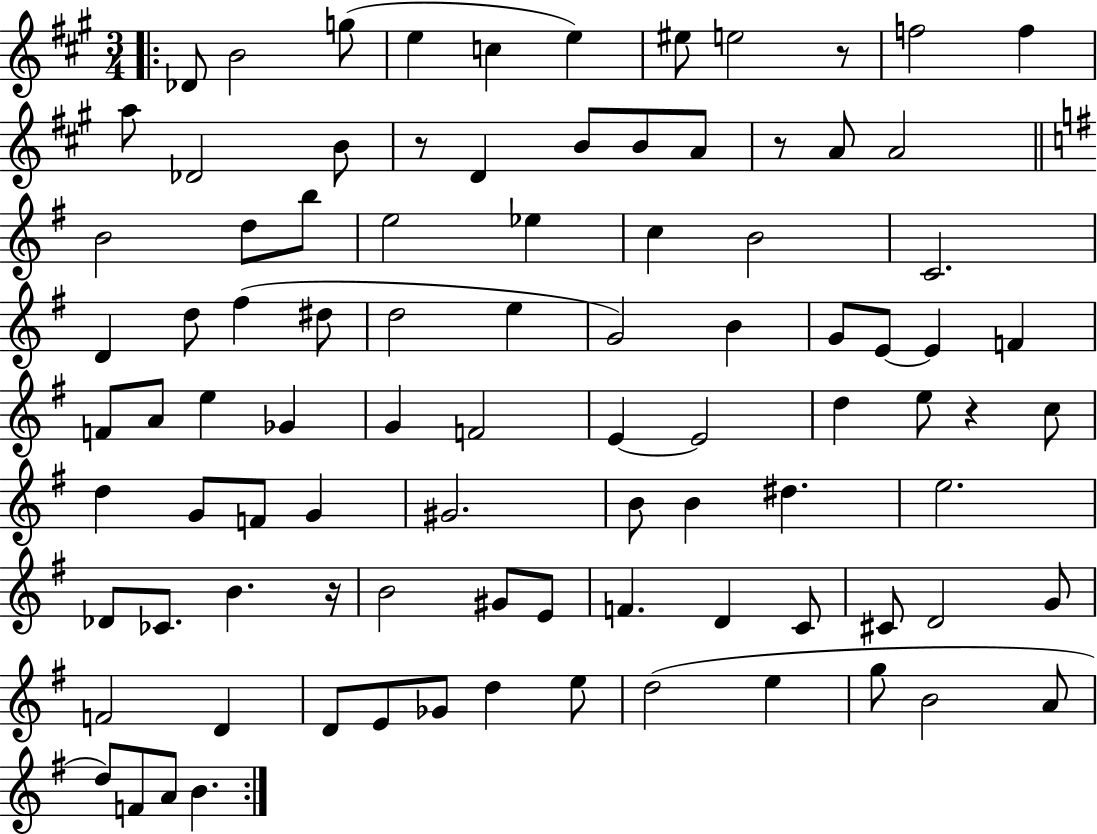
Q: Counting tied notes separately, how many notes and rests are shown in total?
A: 92